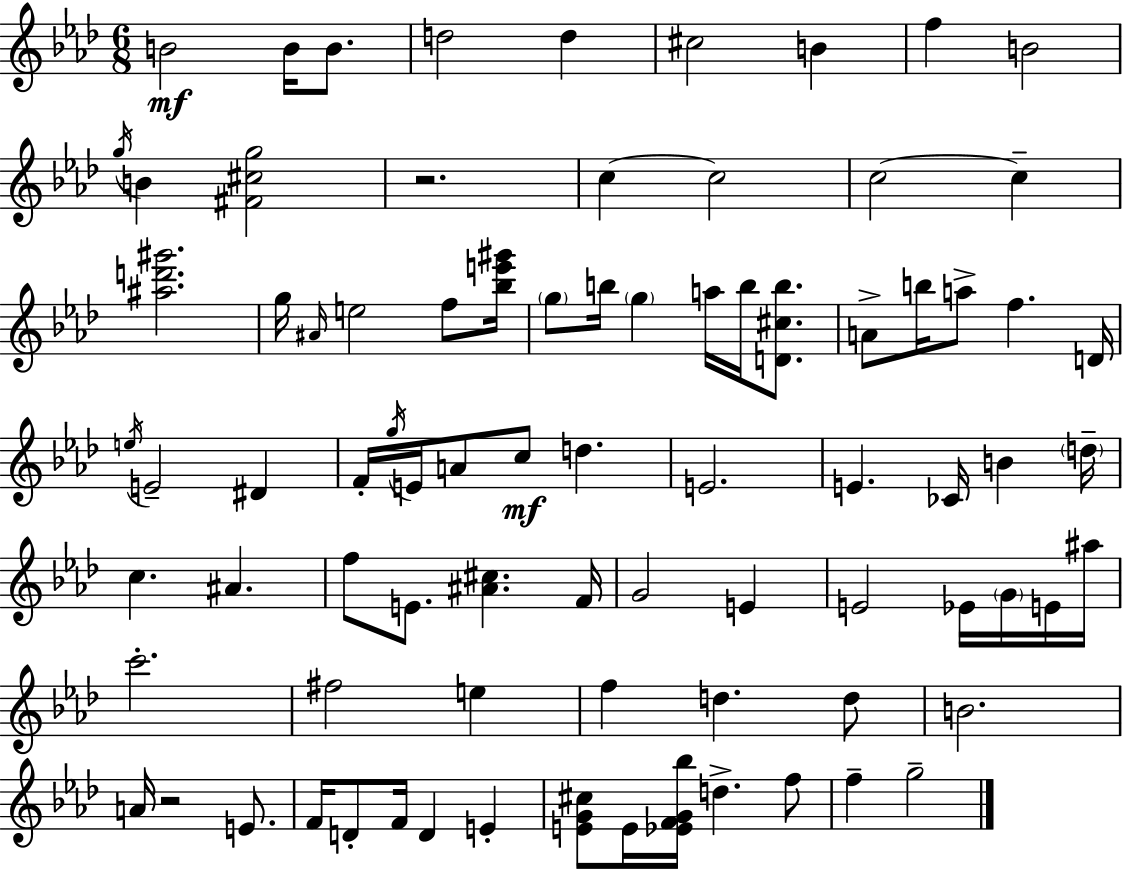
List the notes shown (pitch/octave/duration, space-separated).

B4/h B4/s B4/e. D5/h D5/q C#5/h B4/q F5/q B4/h {G5/s} B4/q [F#4,C#5,G5]/h R/h. C5/q C5/h C5/h C5/q [A#5,D6,G#6]/h. G5/s {A#4/s} E5/h F5/e [Bb5,E6,G#6]/s G5/e B5/s G5/q A5/s B5/s [D4,C#5,B5]/e. A4/e B5/s A5/e F5/q. D4/s {E5/s} E4/h D#4/q F4/s {G5/s} E4/s A4/e C5/e D5/q. E4/h. E4/q. Cb4/s B4/q D5/s C5/q. A#4/q. F5/e E4/e. [A#4,C#5]/q. F4/s G4/h E4/q E4/h Eb4/s G4/s E4/s A#5/s C6/h. F#5/h E5/q F5/q D5/q. D5/e B4/h. A4/s R/h E4/e. F4/s D4/e F4/s D4/q E4/q [E4,G4,C#5]/e E4/s [Eb4,F4,G4,Bb5]/s D5/q. F5/e F5/q G5/h